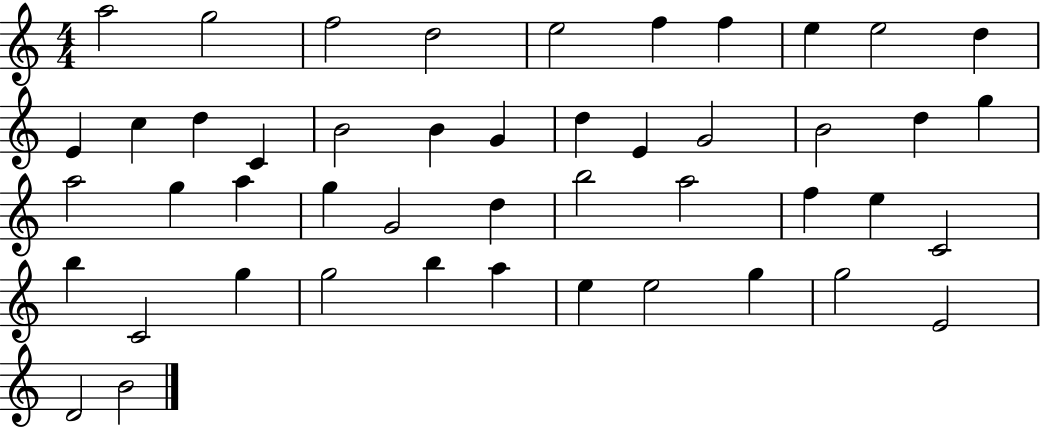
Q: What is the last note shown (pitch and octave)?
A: B4